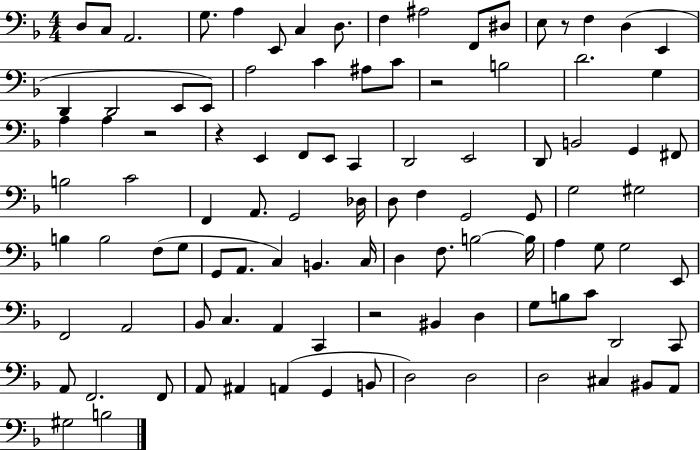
D3/e C3/e A2/h. G3/e. A3/q E2/e C3/q D3/e. F3/q A#3/h F2/e D#3/e E3/e R/e F3/q D3/q E2/q D2/q D2/h E2/e E2/e A3/h C4/q A#3/e C4/e R/h B3/h D4/h. G3/q A3/q A3/q R/h R/q E2/q F2/e E2/e C2/q D2/h E2/h D2/e B2/h G2/q F#2/e B3/h C4/h F2/q A2/e. G2/h Db3/s D3/e F3/q G2/h G2/e G3/h G#3/h B3/q B3/h F3/e G3/e G2/e A2/e. C3/q B2/q. C3/s D3/q F3/e. B3/h B3/s A3/q G3/e G3/h E2/e F2/h A2/h Bb2/e C3/q. A2/q C2/q R/h B#2/q D3/q G3/e B3/e C4/e D2/h C2/e A2/e F2/h. F2/e A2/e A#2/q A2/q G2/q B2/e D3/h D3/h D3/h C#3/q B#2/e A2/e G#3/h B3/h